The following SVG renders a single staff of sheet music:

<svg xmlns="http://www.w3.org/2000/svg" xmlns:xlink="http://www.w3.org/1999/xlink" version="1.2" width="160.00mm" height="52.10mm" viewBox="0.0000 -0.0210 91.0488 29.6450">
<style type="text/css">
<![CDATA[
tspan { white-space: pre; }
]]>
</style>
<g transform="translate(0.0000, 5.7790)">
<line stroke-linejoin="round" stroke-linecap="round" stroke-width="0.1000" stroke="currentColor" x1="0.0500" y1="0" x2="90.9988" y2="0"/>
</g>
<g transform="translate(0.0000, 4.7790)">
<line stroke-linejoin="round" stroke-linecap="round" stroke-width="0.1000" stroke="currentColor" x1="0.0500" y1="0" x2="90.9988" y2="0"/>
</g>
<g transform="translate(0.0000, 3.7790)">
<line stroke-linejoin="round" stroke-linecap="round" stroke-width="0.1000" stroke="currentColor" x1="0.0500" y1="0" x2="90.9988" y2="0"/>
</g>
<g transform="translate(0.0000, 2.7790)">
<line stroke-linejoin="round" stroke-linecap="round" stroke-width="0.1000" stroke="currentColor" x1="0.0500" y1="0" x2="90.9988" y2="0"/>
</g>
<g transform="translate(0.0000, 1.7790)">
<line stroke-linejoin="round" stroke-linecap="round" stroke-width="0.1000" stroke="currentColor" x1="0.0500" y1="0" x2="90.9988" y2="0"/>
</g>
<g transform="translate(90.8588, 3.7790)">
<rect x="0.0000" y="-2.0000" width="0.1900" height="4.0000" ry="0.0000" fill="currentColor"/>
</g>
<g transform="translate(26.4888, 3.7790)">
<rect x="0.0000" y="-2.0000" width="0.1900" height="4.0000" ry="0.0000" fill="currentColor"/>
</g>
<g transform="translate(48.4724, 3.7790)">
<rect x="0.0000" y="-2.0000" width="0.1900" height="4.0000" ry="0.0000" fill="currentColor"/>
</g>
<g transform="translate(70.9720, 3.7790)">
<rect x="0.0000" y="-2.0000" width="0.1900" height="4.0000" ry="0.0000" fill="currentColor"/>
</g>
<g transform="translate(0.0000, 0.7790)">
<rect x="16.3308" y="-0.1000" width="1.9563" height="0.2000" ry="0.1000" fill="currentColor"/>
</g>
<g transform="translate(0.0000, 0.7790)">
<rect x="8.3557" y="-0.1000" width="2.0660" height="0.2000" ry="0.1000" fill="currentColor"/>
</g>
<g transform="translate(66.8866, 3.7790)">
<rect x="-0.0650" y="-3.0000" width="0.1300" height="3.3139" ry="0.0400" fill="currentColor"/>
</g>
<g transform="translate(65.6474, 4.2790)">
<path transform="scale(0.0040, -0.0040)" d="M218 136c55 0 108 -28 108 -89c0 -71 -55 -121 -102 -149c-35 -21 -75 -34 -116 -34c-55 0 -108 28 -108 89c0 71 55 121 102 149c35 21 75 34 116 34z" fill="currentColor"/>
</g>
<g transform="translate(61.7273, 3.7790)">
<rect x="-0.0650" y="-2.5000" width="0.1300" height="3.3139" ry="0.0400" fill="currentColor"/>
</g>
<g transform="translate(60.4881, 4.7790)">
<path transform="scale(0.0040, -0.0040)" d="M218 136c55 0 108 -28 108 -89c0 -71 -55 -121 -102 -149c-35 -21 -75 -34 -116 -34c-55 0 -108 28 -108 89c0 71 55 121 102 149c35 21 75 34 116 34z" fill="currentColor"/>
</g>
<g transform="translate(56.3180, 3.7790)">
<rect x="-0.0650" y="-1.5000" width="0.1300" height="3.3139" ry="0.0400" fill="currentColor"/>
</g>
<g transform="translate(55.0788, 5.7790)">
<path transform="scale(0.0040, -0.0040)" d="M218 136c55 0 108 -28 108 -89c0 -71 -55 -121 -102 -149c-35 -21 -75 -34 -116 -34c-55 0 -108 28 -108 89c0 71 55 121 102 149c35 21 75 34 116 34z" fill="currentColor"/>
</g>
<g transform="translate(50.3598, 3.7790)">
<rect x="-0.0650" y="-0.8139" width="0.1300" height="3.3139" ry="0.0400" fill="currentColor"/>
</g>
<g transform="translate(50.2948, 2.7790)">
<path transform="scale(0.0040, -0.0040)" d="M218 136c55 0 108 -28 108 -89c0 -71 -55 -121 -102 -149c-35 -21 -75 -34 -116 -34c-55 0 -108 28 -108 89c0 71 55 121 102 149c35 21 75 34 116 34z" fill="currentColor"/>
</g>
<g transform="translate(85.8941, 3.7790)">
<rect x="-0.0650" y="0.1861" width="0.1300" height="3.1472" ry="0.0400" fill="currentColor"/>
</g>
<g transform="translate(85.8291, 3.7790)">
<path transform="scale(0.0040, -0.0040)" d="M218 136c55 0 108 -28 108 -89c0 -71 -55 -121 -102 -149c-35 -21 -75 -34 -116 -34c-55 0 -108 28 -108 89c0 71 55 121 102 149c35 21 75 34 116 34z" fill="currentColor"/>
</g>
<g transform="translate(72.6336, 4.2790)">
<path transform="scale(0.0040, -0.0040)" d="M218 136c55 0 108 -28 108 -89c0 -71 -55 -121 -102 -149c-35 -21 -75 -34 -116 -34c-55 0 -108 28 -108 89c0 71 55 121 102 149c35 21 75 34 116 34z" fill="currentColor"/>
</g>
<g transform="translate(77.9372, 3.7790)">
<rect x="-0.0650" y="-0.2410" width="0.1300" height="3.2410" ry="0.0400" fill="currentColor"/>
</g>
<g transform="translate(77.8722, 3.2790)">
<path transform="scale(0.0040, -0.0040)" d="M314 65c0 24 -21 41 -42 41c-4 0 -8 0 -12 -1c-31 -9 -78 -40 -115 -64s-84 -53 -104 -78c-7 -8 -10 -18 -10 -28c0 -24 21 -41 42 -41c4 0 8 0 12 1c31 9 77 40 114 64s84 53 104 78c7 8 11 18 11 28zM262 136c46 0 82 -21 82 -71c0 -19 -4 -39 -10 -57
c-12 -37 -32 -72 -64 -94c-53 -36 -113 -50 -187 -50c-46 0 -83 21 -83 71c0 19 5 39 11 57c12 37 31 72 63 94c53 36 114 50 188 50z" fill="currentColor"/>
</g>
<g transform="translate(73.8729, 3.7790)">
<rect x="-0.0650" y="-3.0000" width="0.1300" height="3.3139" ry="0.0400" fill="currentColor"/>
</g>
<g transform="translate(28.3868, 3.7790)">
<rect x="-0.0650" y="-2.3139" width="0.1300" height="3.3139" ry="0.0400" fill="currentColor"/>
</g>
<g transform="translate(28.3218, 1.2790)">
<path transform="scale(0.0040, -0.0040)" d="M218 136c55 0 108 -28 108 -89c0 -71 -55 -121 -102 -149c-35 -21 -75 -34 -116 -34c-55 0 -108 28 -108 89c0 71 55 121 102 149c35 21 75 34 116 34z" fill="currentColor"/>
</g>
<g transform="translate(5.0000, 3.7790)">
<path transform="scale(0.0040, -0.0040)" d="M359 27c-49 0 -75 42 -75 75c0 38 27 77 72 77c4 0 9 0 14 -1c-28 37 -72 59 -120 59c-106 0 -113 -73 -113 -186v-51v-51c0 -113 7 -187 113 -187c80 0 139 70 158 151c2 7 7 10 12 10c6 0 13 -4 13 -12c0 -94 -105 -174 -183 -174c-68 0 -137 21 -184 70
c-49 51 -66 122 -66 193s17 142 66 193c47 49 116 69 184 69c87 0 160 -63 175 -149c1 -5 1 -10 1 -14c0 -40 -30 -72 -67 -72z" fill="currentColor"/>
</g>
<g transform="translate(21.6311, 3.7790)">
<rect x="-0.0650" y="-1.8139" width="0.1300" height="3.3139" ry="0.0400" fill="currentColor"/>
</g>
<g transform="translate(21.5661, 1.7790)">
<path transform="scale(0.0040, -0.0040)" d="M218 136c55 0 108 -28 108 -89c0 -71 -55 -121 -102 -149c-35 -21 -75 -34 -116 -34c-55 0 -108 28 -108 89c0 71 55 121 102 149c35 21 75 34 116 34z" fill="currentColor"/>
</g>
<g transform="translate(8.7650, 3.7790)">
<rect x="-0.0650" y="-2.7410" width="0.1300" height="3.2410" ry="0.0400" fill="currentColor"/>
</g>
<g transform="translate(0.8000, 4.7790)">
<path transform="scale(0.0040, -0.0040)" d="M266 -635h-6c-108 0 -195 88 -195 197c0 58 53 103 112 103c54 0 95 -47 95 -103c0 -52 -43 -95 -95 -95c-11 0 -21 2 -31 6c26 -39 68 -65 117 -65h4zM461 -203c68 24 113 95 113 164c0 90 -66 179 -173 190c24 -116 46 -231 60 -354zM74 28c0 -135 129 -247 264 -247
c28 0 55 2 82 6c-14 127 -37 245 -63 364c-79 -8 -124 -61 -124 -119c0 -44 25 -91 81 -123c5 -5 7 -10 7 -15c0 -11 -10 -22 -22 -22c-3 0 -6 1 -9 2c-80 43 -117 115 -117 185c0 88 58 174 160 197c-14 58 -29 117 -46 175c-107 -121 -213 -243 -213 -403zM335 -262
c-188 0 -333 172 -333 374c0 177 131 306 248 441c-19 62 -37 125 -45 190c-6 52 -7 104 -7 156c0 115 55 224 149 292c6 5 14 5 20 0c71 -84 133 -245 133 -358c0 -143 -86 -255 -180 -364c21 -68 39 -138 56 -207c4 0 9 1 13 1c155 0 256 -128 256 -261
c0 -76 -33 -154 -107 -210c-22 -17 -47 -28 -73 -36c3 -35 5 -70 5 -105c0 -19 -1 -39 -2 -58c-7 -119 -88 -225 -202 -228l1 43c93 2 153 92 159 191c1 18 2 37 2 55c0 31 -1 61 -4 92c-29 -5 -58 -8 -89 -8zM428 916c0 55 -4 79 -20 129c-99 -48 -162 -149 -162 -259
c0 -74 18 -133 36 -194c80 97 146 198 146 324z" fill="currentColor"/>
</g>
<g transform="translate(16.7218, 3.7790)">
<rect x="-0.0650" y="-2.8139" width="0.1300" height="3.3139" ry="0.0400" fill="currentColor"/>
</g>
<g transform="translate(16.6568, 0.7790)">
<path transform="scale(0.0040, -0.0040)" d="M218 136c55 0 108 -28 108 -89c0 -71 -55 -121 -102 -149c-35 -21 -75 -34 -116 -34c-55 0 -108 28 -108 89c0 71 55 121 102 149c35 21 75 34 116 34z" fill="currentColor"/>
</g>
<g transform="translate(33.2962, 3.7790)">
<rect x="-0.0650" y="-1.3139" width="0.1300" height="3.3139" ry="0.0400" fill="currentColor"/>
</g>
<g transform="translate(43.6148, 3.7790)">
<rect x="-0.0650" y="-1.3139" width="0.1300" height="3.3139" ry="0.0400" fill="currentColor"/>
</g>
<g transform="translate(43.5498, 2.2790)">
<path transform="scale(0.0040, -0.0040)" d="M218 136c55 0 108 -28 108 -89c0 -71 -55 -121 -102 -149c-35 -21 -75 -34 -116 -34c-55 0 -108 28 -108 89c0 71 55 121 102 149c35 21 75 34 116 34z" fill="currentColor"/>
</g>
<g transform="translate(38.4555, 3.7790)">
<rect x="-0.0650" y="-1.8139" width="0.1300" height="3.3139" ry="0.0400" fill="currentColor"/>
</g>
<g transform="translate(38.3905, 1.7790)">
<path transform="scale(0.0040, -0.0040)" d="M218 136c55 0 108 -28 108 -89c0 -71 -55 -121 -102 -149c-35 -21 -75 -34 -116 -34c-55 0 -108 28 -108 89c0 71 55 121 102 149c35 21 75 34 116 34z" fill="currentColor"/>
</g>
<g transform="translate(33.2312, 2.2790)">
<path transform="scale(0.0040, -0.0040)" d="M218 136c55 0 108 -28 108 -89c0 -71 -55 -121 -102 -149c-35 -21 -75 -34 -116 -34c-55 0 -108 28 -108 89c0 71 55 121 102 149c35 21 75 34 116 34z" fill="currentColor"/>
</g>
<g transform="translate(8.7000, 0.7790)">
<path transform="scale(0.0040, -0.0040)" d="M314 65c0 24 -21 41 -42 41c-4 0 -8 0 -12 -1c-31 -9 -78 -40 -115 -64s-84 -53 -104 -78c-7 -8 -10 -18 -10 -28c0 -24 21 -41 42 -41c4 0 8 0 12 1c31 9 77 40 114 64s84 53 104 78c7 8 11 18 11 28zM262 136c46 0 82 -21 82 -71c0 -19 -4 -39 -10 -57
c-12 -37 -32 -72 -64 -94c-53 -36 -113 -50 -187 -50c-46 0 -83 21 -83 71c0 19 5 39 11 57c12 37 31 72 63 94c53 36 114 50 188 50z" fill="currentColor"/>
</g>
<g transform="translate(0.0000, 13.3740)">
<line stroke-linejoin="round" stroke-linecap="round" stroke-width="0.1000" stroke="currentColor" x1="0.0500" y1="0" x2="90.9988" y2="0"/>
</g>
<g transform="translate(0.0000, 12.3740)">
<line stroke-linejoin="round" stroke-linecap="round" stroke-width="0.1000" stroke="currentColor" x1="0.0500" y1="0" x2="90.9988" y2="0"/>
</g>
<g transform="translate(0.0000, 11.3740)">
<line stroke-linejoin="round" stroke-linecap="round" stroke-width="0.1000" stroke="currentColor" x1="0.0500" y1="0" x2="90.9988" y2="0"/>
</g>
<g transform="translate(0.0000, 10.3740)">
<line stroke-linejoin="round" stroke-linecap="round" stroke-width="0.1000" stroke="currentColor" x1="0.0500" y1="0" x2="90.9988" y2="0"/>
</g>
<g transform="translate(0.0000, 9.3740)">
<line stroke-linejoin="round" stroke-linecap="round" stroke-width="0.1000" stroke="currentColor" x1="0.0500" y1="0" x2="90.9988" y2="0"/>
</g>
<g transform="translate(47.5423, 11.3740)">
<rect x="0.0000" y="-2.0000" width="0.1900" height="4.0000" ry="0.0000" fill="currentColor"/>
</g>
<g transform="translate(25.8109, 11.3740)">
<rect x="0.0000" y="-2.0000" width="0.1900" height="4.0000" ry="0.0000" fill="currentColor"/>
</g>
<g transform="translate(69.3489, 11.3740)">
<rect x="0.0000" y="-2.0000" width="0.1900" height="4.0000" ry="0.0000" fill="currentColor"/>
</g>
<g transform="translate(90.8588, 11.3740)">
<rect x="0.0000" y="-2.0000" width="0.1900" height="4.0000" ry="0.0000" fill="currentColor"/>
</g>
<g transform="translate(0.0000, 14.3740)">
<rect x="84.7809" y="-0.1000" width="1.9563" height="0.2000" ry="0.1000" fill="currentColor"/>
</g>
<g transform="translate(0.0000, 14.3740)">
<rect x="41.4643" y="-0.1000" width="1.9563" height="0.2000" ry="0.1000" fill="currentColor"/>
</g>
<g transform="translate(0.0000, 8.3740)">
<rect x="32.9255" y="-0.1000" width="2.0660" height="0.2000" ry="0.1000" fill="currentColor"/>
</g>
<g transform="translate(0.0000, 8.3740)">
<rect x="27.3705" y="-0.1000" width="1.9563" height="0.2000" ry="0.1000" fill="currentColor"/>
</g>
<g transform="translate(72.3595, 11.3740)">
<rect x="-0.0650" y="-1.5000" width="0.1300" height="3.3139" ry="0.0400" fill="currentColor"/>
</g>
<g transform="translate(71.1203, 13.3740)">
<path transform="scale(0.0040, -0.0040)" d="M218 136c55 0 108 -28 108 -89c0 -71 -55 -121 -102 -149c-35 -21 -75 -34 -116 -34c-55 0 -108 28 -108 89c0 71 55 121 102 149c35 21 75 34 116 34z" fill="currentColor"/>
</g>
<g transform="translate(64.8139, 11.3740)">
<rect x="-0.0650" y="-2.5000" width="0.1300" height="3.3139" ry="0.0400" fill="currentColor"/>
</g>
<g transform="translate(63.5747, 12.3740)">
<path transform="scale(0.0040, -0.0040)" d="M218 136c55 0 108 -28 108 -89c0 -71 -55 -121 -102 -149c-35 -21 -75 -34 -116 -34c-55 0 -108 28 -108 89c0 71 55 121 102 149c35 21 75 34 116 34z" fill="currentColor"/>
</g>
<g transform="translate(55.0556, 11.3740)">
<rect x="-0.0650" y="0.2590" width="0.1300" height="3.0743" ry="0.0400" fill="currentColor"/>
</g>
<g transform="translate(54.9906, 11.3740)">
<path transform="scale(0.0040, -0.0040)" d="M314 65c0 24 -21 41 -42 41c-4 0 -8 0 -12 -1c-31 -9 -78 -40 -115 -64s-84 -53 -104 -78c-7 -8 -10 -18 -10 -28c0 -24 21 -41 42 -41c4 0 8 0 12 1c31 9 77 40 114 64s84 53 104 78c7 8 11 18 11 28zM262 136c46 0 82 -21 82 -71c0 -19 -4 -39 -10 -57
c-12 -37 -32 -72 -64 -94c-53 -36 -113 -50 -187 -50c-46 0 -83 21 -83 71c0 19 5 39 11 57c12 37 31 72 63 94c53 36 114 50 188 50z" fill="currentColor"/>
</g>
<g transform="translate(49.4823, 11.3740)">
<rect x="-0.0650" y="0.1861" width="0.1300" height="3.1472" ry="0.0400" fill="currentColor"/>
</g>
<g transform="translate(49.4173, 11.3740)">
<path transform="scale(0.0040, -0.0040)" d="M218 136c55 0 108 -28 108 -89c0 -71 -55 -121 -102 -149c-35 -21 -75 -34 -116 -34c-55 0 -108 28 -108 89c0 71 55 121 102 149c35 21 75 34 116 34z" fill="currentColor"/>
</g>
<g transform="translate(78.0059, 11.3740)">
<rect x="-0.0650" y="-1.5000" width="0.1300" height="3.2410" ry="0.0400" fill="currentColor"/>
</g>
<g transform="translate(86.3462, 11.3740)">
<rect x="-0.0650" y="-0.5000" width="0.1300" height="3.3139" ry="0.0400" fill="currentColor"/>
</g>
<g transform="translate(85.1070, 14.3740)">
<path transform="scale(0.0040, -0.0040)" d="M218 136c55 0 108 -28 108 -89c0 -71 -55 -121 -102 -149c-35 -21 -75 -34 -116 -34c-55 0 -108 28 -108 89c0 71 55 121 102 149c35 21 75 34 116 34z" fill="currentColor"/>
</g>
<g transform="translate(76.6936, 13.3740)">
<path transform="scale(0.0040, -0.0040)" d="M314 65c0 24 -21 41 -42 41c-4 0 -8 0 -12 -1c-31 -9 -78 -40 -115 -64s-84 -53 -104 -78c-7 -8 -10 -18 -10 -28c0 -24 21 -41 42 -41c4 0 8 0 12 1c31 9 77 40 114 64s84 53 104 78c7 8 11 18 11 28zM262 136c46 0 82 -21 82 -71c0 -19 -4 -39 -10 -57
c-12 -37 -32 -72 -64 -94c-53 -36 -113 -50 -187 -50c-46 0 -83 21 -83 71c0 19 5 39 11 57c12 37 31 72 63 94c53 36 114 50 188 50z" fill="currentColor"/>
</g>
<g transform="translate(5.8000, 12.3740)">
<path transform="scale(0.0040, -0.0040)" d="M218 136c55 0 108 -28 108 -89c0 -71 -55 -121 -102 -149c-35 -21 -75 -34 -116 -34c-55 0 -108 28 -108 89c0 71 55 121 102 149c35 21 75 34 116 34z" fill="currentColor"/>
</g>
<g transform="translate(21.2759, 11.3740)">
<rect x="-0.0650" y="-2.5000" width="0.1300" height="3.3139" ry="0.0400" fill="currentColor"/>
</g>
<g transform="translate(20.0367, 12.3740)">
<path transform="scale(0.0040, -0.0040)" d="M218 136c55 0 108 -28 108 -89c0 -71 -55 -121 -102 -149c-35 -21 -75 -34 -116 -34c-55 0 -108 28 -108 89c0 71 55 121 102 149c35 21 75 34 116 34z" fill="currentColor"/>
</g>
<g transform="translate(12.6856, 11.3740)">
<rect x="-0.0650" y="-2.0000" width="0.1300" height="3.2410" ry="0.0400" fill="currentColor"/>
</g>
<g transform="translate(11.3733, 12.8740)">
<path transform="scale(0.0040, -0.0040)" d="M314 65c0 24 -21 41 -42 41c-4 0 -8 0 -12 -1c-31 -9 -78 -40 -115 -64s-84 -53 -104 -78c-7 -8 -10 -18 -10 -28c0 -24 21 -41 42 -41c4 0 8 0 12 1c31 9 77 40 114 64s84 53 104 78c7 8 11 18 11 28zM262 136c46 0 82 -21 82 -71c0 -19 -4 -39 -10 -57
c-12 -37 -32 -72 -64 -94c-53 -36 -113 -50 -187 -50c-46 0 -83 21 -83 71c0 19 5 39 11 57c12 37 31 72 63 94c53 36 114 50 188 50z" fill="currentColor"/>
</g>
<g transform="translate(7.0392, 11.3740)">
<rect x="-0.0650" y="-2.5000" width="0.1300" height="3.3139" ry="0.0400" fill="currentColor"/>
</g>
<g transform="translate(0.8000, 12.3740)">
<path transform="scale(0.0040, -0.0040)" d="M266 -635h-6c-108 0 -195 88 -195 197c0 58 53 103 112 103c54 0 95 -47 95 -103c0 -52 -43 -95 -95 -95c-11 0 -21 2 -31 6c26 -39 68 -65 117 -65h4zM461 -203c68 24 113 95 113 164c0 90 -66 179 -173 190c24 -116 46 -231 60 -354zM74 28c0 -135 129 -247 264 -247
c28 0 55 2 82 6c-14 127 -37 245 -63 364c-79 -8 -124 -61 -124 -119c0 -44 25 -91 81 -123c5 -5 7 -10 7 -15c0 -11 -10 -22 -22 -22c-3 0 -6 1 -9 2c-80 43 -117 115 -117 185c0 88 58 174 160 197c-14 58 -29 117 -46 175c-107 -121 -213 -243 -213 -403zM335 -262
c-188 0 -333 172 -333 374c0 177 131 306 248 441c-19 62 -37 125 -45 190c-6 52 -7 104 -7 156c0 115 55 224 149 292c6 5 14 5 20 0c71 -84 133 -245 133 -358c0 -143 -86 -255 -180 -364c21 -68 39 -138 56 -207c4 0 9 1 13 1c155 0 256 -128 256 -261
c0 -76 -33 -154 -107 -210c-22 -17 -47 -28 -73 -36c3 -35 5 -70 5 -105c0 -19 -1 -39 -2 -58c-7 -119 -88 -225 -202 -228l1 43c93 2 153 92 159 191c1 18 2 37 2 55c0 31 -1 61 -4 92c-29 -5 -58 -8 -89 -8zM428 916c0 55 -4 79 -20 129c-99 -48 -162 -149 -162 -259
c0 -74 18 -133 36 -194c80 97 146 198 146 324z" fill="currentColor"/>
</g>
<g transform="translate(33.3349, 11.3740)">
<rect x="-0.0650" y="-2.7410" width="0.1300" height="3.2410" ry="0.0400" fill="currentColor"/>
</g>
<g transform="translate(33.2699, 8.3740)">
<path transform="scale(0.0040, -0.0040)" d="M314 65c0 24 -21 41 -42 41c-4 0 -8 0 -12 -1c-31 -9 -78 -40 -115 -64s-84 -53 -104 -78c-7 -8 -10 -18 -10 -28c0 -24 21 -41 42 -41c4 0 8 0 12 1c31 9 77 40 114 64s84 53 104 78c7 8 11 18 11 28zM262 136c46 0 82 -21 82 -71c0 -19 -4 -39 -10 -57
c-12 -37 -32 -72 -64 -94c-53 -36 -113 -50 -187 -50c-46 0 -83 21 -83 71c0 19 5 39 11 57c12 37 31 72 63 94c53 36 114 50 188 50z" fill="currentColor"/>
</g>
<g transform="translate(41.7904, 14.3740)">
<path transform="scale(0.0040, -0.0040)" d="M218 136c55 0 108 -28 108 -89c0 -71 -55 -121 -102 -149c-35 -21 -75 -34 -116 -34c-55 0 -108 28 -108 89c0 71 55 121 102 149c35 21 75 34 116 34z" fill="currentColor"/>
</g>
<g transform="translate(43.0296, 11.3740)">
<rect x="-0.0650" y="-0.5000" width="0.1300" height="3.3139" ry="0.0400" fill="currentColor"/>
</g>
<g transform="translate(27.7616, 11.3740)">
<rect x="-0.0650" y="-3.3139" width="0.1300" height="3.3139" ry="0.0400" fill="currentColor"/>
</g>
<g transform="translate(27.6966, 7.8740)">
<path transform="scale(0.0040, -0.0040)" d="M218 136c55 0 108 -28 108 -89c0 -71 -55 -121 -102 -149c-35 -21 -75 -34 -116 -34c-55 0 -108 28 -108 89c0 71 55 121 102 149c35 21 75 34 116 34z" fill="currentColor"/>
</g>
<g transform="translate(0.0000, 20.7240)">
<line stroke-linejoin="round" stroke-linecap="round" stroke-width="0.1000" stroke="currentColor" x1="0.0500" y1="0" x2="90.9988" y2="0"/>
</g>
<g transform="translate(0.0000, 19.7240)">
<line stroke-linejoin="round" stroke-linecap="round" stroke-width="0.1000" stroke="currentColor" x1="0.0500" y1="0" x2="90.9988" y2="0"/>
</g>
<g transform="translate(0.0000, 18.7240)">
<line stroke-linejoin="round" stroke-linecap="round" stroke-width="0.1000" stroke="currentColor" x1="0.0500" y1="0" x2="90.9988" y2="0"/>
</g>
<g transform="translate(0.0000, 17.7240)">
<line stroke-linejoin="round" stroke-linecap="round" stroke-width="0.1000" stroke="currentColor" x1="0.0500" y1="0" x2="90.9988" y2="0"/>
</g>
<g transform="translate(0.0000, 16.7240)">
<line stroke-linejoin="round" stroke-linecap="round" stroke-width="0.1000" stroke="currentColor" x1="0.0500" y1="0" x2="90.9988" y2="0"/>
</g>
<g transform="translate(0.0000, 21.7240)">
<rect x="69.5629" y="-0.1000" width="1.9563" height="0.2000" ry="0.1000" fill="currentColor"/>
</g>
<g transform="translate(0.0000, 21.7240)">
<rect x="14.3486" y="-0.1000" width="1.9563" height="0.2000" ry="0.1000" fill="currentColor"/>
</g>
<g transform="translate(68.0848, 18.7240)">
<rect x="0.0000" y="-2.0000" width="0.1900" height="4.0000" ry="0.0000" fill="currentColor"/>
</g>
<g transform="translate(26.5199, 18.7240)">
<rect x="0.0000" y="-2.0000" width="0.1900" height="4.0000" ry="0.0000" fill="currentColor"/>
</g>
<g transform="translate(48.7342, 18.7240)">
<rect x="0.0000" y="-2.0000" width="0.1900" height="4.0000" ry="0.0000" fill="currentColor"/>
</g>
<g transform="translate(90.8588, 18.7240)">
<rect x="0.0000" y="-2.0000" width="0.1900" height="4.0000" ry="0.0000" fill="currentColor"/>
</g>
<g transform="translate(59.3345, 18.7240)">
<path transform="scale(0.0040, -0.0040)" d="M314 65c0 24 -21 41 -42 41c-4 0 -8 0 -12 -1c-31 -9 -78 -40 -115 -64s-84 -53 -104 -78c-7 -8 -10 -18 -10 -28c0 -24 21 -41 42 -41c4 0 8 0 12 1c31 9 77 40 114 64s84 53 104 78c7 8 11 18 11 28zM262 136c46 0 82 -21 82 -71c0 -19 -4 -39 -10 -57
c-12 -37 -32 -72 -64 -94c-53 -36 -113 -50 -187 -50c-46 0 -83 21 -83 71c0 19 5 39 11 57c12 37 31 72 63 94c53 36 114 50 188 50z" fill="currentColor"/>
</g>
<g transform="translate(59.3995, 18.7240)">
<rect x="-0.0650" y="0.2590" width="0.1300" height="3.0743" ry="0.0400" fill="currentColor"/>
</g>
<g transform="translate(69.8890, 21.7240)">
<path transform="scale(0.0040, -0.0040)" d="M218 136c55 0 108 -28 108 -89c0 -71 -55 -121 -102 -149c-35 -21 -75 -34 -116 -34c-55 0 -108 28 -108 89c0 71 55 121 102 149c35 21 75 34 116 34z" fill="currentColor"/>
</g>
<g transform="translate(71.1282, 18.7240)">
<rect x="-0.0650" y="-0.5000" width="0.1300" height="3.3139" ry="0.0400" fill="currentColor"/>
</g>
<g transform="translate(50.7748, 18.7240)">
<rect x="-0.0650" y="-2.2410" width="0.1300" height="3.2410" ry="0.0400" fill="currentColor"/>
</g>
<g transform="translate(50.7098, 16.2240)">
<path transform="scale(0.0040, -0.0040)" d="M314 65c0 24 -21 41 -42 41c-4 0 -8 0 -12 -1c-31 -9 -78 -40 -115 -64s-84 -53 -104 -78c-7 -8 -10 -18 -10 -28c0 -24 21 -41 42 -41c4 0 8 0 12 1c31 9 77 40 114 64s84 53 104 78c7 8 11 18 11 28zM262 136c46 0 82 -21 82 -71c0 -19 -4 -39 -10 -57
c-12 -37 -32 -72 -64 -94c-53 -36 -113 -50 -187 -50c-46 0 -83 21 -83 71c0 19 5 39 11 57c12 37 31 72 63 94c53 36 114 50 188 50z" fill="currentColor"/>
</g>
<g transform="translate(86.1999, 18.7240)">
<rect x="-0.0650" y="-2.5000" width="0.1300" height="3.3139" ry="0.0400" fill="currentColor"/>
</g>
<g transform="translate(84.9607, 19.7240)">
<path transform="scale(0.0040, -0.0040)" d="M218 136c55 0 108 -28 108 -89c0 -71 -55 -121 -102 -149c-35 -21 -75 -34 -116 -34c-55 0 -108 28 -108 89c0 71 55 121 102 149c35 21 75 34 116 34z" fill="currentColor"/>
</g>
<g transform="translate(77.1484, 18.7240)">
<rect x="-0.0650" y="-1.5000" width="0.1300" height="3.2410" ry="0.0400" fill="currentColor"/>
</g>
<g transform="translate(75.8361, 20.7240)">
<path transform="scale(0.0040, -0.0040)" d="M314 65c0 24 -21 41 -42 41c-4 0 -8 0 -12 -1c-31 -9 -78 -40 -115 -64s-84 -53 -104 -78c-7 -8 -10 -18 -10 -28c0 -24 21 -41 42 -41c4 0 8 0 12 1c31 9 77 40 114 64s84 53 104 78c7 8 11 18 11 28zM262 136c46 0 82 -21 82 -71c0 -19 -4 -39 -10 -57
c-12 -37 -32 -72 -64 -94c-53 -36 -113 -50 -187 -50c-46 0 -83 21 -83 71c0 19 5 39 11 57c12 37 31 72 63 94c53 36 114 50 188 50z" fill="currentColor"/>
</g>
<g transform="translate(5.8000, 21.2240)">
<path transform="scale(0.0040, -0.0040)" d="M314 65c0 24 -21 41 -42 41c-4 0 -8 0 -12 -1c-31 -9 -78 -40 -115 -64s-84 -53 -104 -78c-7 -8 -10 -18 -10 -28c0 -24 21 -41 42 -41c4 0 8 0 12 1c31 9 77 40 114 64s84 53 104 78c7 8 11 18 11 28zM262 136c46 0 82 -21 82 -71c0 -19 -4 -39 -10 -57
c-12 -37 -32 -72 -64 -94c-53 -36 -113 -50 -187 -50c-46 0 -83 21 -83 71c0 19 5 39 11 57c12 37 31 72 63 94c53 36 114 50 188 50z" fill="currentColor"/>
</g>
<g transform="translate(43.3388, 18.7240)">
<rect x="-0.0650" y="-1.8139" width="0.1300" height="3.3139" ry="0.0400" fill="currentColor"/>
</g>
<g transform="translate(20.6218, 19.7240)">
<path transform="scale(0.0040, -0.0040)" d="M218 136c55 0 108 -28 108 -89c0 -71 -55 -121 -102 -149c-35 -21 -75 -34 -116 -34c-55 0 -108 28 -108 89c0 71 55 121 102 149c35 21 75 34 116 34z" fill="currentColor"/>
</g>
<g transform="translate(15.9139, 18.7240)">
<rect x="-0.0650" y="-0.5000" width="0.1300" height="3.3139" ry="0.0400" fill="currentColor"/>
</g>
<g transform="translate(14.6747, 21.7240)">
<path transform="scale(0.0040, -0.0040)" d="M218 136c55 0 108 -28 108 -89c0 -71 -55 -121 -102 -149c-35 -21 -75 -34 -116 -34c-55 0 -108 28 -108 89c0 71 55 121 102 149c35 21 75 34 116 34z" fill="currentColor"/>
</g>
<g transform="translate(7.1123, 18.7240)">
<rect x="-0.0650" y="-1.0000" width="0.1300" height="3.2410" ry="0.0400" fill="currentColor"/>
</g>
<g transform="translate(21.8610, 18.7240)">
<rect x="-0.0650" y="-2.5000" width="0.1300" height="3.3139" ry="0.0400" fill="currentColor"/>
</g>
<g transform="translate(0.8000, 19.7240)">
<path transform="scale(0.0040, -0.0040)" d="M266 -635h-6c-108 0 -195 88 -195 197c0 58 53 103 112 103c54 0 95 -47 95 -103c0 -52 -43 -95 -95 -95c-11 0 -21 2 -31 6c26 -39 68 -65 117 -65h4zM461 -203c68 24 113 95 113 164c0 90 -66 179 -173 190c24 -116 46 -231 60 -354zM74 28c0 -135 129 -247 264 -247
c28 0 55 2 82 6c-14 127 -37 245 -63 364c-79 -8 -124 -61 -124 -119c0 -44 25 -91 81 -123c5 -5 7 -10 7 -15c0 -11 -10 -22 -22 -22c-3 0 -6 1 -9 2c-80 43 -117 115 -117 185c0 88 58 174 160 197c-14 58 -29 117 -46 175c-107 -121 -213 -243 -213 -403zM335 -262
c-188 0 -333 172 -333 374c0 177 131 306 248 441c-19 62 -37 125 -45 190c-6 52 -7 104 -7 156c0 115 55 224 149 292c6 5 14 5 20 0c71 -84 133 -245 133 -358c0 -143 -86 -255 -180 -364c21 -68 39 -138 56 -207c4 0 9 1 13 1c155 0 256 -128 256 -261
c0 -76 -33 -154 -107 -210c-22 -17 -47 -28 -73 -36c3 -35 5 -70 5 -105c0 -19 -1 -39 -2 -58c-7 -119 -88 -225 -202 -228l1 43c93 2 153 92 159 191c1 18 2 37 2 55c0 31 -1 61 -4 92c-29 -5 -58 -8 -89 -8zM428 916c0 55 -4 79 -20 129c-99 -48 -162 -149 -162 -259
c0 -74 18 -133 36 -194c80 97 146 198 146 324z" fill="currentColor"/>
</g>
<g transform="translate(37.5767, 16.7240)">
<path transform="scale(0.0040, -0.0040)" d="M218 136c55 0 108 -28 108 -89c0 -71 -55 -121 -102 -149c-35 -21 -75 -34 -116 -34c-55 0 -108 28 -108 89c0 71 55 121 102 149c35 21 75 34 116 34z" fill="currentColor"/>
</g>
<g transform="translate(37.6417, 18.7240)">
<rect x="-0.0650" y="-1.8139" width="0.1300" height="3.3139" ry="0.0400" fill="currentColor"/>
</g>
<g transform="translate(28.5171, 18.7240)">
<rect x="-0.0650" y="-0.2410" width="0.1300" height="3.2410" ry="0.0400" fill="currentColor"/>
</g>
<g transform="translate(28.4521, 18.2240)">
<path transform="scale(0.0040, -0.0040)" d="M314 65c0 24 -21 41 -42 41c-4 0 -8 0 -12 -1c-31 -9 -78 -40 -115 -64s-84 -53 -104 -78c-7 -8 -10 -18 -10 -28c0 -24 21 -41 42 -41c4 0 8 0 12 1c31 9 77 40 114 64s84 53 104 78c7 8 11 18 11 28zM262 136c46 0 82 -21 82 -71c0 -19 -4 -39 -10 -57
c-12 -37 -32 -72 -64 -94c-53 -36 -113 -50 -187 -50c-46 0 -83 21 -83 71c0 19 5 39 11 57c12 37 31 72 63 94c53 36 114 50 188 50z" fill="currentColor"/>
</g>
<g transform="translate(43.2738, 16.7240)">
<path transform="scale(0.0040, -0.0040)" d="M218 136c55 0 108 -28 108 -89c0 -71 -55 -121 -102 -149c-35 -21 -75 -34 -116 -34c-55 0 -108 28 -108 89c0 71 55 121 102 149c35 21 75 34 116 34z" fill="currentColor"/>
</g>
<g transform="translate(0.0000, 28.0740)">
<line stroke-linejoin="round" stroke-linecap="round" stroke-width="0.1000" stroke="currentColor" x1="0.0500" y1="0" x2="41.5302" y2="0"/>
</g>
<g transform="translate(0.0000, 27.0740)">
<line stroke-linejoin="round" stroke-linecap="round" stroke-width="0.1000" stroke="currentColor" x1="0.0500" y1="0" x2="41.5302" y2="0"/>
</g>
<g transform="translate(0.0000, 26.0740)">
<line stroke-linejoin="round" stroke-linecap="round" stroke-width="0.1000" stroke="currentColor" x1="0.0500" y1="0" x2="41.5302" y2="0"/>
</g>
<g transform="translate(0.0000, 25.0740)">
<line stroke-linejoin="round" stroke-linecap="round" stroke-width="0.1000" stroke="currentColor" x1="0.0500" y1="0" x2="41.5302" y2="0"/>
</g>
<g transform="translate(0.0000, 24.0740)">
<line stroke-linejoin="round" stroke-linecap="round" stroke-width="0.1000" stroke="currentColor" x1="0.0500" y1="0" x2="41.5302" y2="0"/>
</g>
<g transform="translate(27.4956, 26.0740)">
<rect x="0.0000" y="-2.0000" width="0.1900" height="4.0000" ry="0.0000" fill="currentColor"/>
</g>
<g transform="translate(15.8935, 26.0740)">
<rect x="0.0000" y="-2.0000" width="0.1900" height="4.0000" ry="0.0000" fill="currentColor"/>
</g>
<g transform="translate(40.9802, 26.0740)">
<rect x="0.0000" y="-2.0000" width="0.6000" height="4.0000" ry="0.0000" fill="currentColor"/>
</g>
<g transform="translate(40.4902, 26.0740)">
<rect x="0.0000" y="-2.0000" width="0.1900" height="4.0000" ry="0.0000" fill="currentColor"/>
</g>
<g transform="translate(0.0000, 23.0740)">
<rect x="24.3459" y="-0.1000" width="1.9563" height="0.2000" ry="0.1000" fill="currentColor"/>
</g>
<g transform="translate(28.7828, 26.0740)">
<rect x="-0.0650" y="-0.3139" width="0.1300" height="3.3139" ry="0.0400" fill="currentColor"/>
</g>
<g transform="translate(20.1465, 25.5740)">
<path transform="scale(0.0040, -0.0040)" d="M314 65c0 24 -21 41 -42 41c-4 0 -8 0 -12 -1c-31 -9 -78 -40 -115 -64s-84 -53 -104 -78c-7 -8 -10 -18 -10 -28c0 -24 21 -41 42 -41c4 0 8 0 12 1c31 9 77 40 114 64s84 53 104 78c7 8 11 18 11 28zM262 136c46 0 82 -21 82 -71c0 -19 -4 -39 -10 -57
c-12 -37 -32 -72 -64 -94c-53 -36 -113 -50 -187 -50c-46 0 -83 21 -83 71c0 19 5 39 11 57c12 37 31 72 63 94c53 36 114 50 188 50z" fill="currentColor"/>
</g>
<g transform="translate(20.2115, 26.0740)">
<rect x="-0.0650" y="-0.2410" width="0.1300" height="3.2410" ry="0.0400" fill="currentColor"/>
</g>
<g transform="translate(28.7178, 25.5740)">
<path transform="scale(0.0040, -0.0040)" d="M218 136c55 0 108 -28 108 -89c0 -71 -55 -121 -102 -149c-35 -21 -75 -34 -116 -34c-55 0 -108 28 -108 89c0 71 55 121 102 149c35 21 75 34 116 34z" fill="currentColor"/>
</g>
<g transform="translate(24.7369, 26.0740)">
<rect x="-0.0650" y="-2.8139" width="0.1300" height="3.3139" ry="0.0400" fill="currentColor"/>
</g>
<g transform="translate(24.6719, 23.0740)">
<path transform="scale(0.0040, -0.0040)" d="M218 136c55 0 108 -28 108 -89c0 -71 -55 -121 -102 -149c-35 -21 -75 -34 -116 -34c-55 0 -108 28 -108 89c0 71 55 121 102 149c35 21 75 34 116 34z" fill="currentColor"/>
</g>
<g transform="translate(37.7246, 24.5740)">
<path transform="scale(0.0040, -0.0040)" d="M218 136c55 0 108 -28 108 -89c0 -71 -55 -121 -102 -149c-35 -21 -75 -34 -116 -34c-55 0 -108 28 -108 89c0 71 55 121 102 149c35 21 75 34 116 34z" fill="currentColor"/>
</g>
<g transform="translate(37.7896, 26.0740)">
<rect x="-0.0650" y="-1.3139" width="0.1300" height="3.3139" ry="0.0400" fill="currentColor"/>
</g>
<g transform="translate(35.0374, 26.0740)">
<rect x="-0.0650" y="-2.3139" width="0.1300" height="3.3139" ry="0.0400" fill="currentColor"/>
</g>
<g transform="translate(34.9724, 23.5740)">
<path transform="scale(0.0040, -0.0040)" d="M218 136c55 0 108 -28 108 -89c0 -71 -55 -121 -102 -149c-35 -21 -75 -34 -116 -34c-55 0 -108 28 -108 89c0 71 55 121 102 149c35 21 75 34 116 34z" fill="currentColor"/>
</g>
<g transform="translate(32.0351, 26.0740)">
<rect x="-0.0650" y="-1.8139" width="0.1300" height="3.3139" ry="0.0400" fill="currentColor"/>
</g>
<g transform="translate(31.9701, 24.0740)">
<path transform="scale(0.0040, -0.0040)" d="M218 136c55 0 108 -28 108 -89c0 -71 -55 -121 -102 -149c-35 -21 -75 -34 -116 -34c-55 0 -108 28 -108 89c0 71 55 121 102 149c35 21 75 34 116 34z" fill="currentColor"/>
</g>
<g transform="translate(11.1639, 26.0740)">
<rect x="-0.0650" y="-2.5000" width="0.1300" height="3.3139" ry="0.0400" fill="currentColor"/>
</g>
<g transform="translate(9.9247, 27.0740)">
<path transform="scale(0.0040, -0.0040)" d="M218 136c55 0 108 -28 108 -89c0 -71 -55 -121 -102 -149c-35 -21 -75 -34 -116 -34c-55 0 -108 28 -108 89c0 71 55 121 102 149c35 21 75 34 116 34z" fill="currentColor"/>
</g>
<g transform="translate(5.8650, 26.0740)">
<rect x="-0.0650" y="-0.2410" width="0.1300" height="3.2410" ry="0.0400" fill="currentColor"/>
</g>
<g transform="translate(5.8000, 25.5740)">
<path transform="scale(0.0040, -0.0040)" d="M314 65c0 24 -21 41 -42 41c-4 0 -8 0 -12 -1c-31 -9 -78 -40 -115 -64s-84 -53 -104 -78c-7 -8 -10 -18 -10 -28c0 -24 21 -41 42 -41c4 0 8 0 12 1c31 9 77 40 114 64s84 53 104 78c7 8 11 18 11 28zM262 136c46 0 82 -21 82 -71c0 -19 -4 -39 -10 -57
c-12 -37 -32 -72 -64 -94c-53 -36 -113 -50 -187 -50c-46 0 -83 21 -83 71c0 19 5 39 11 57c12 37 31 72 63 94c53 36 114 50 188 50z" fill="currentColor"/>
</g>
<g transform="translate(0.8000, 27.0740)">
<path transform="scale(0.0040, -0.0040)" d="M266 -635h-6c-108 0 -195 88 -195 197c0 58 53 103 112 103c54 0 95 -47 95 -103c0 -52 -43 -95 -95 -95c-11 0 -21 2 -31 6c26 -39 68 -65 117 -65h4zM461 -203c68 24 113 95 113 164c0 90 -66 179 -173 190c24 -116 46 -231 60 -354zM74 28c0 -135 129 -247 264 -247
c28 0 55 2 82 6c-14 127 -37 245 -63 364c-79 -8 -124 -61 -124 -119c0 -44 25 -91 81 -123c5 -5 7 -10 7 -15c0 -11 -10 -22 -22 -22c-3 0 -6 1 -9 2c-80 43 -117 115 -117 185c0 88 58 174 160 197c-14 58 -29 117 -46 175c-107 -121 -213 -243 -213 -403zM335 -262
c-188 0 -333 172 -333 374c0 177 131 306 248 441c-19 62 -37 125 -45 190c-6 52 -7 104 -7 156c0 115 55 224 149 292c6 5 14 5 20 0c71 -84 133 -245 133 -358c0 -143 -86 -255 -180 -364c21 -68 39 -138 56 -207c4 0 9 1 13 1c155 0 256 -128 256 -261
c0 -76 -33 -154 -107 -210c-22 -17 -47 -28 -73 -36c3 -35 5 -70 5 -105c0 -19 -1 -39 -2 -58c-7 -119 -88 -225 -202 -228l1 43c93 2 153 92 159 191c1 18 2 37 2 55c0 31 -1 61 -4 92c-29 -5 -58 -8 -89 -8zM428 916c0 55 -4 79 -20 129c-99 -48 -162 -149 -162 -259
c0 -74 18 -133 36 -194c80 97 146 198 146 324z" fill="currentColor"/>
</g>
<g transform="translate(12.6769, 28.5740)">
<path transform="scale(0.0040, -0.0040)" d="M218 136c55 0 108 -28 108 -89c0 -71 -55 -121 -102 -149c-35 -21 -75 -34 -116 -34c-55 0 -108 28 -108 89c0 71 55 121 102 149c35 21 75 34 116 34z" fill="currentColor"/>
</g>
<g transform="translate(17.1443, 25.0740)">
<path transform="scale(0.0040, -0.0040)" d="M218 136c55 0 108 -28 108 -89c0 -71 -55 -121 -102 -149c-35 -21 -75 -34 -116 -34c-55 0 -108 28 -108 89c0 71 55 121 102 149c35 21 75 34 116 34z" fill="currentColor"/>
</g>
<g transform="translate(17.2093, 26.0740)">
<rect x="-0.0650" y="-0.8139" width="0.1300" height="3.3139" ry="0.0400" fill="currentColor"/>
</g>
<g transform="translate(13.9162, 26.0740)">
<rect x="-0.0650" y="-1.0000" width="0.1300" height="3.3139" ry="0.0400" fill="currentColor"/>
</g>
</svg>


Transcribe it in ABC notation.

X:1
T:
M:C
L:1/8
K:C
a4 a2 f2 | g2 e2 f2 e2 | d2 E2 G2 A2 | A2 c4 B2 |
G2 F4 G2 | b2 a4 C2 | B2 B4 G2 | E2 E4 C2 |
D4 C2 G2 | c4 f2 f2 | g4 B4 | C2 E4 G2 |
c4 G2 D2 | d2 c4 a2 | c2 f2 g2 e2 |]